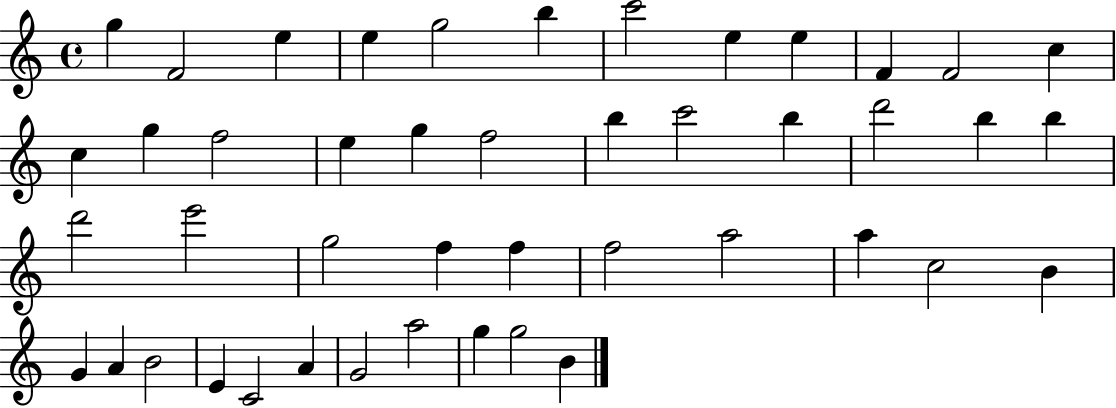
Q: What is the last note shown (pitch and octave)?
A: B4